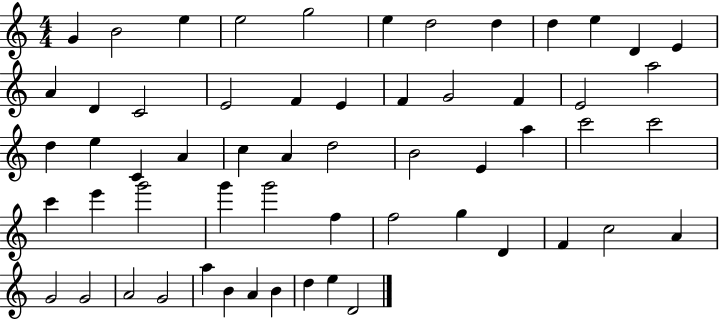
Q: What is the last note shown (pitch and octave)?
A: D4